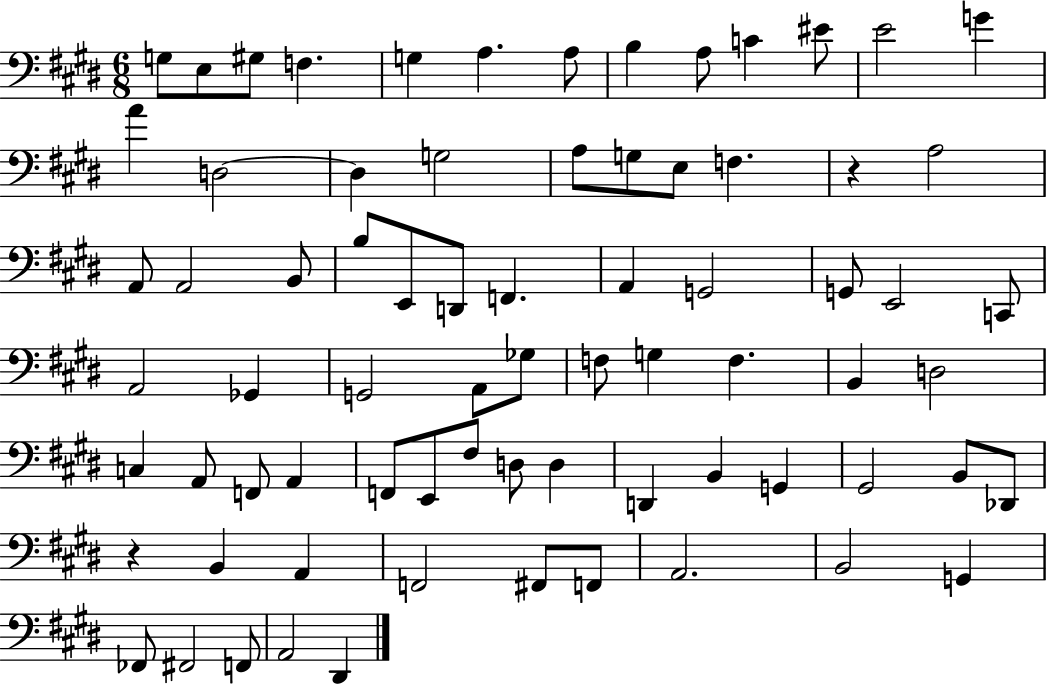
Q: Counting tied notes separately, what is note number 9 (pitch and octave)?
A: A3